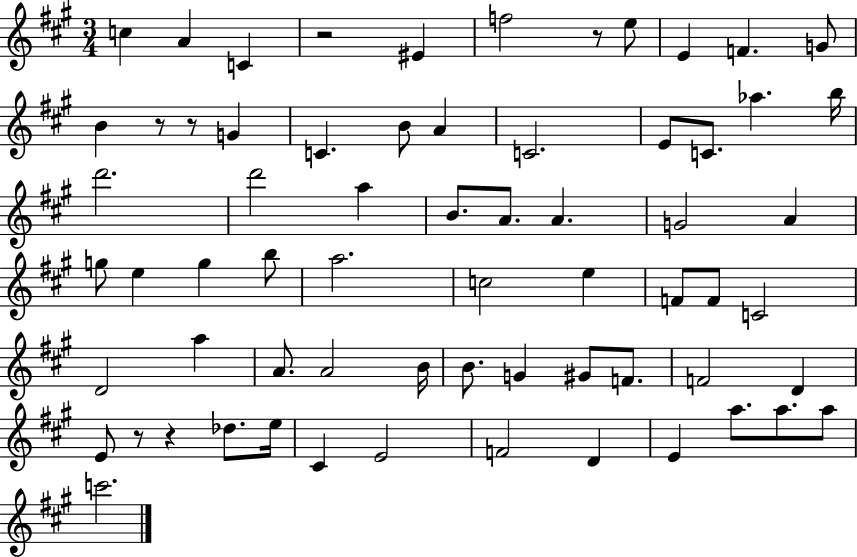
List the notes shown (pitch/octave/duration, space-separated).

C5/q A4/q C4/q R/h E#4/q F5/h R/e E5/e E4/q F4/q. G4/e B4/q R/e R/e G4/q C4/q. B4/e A4/q C4/h. E4/e C4/e. Ab5/q. B5/s D6/h. D6/h A5/q B4/e. A4/e. A4/q. G4/h A4/q G5/e E5/q G5/q B5/e A5/h. C5/h E5/q F4/e F4/e C4/h D4/h A5/q A4/e. A4/h B4/s B4/e. G4/q G#4/e F4/e. F4/h D4/q E4/e R/e R/q Db5/e. E5/s C#4/q E4/h F4/h D4/q E4/q A5/e. A5/e. A5/e C6/h.